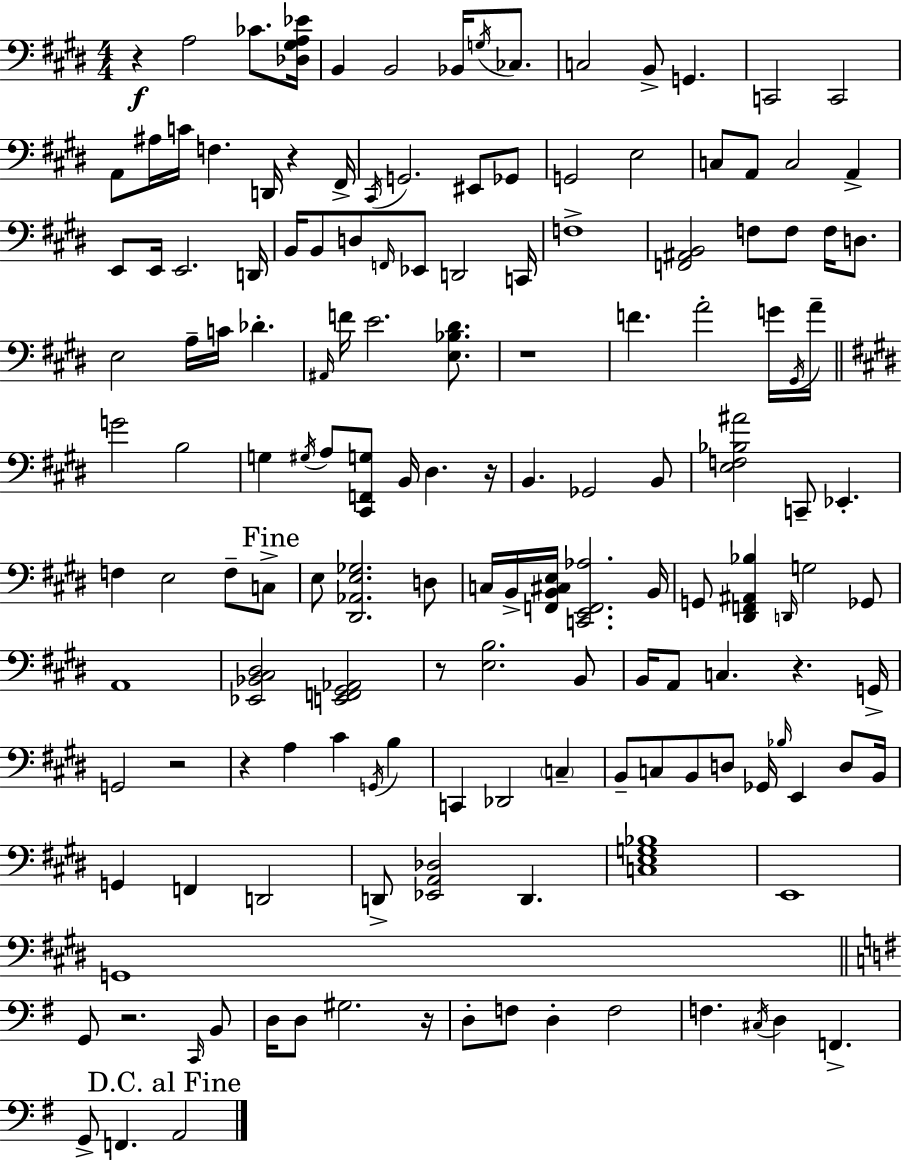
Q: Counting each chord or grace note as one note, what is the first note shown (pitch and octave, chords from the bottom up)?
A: A3